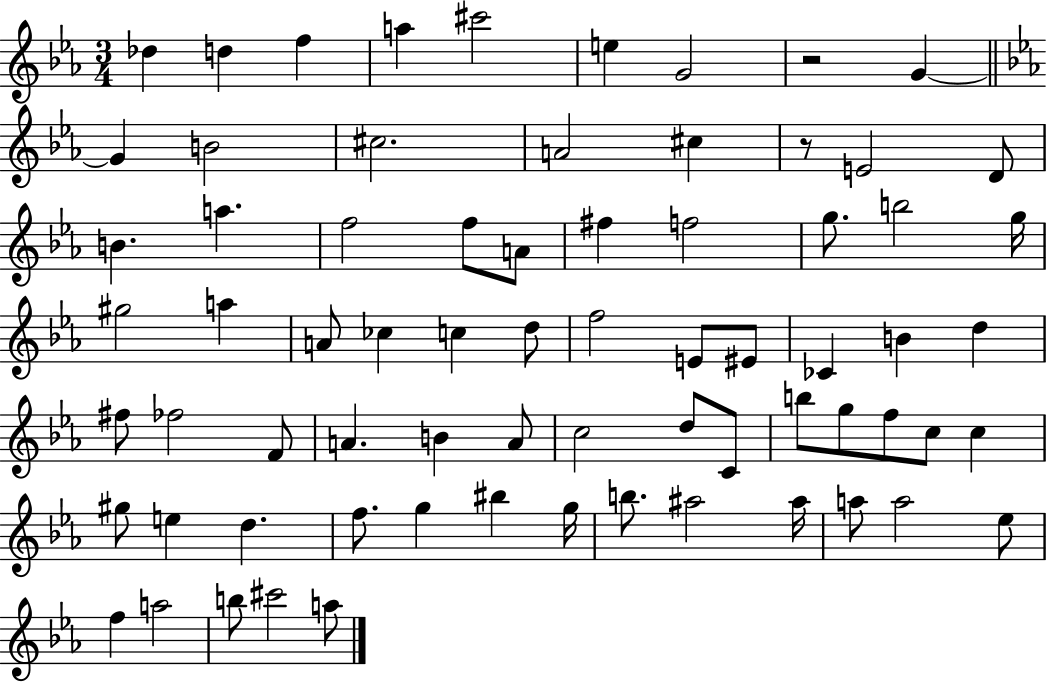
Db5/q D5/q F5/q A5/q C#6/h E5/q G4/h R/h G4/q G4/q B4/h C#5/h. A4/h C#5/q R/e E4/h D4/e B4/q. A5/q. F5/h F5/e A4/e F#5/q F5/h G5/e. B5/h G5/s G#5/h A5/q A4/e Cb5/q C5/q D5/e F5/h E4/e E#4/e Cb4/q B4/q D5/q F#5/e Fb5/h F4/e A4/q. B4/q A4/e C5/h D5/e C4/e B5/e G5/e F5/e C5/e C5/q G#5/e E5/q D5/q. F5/e. G5/q B#5/q G5/s B5/e. A#5/h A#5/s A5/e A5/h Eb5/e F5/q A5/h B5/e C#6/h A5/e